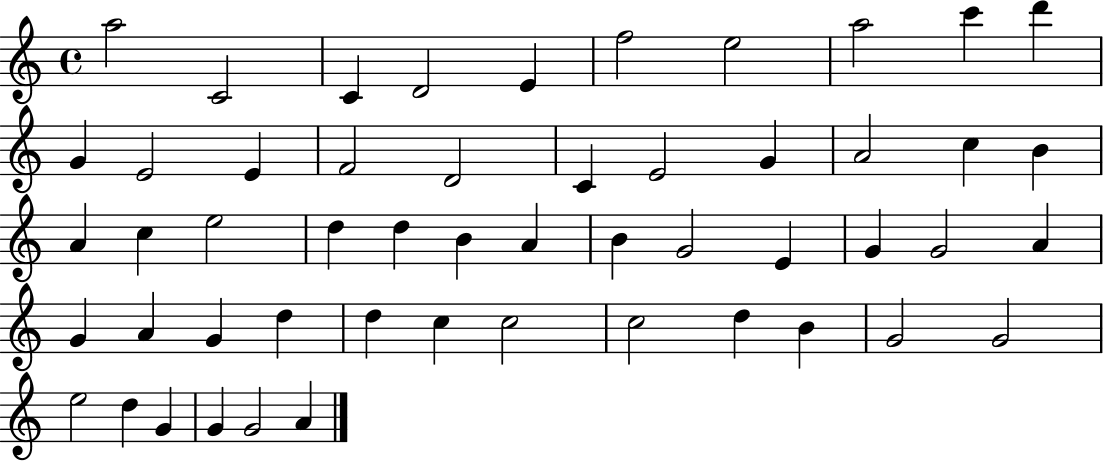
X:1
T:
M:C
L:1/8
K:C
a4 C4 | C2 D4 E2 | f4 e4 | a4 c'2 d'2 |
G2 E4 E2 | F4 D4 | C2 E4 G2 | A4 c2 B2 |
A2 c2 e4 | d2 d2 B2 A2 | B2 G4 E2 | G2 G4 A2 |
G2 A2 G2 d2 | d2 c2 c4 | c4 d2 B2 | G4 G4 |
e4 d2 G2 | G2 G4 A2 |]